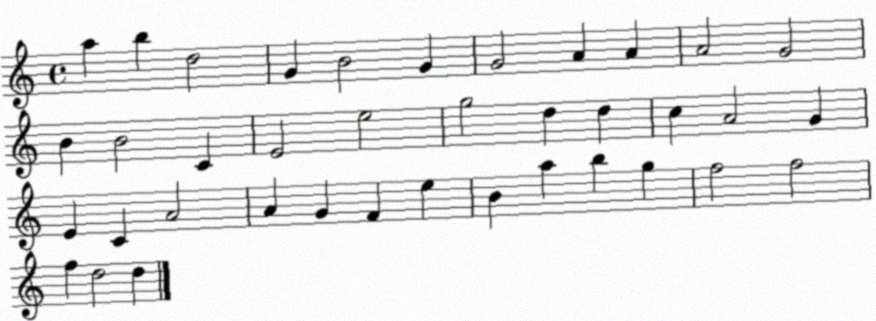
X:1
T:
M:C
L:1/8
K:C
a2 b2 d4 | G2 B4 G2 | G4 A2 A2 | A4 G4 |
B2 B4 C2 | E4 e4 | g4 d2 d2 | c2 A4 G2 |
E2 C2 A4 | A2 G2 F2 e2 | B2 a2 b2 g2 | f4 f4 |
f2 d4 d2 |]